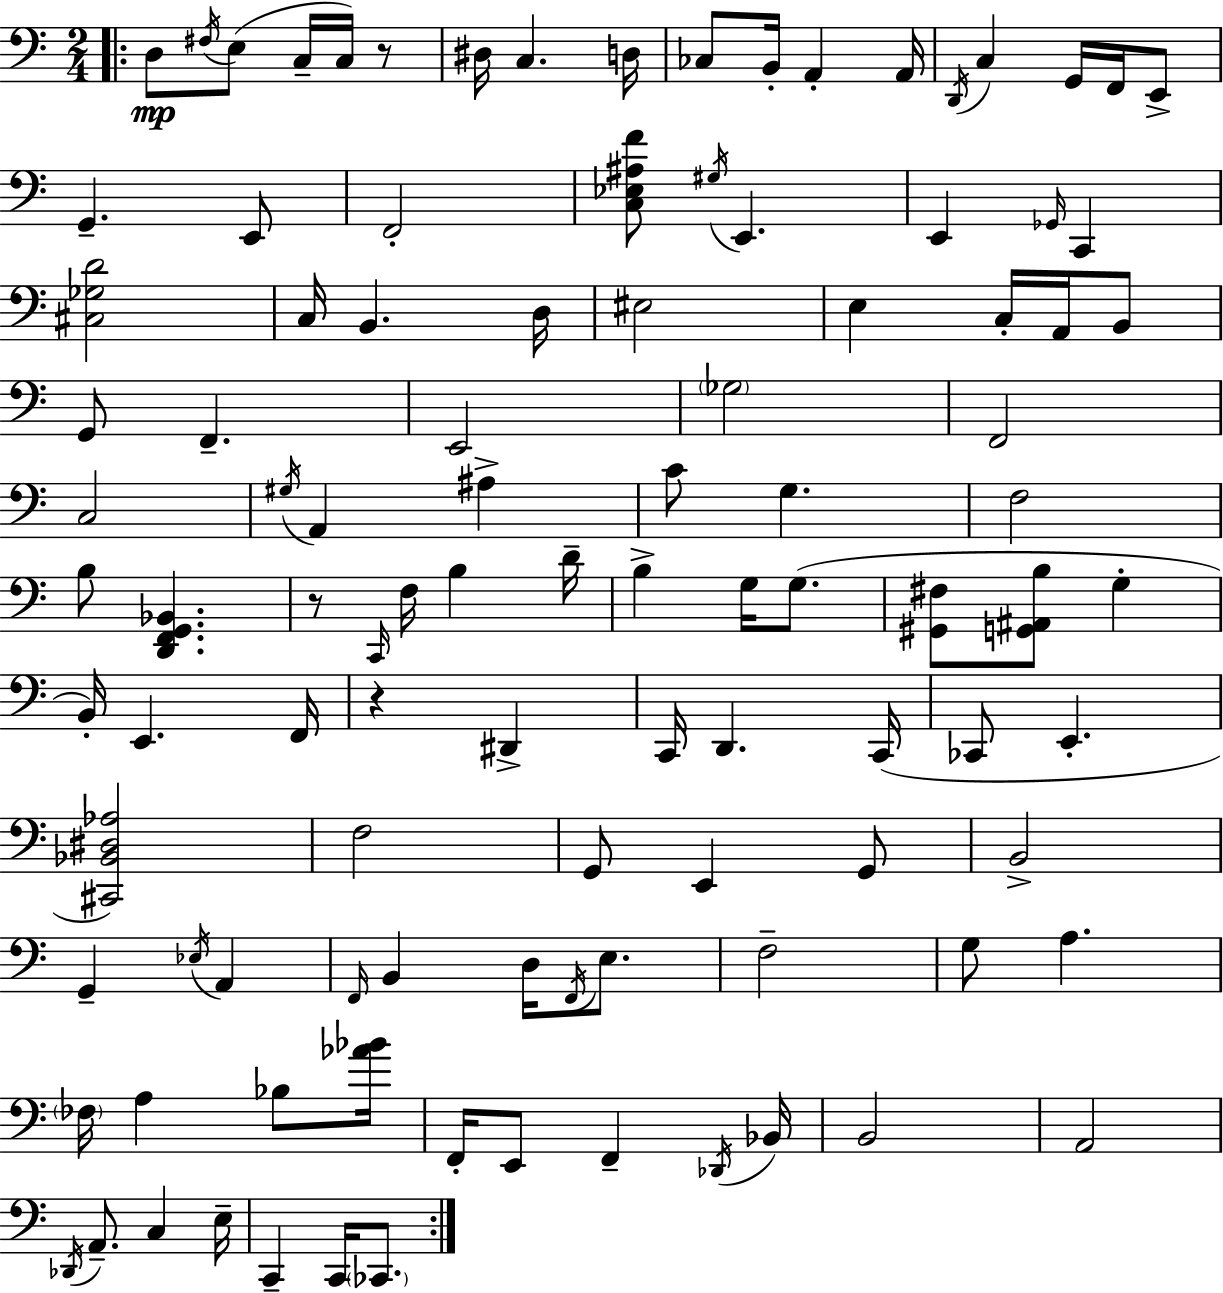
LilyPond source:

{
  \clef bass
  \numericTimeSignature
  \time 2/4
  \key a \minor
  \repeat volta 2 { \bar ".|:" d8\mp \acciaccatura { fis16 } e8( c16-- c16) r8 | dis16 c4. d16 | ces8 b,16-. a,4-. a,16 | \acciaccatura { d,16 } c4 g,16 f,16 e,8-> | \break g,4.-- e,8 | f,2-. | <c ees ais f'>8 \acciaccatura { gis16 } e,4. | e,4 \grace { ges,16 } c,4 | \break <cis ges d'>2 | c16 b,4. d16 | eis2 | e4 c16-. a,16 b,8 | \break g,8 f,4.-- | e,2 | \parenthesize ges2 | f,2 | \break c2 | \acciaccatura { gis16 } a,4 ais4-> | c'8 g4. | f2 | \break b8 <d, f, g, bes,>4. | r8 \grace { c,16 } f16 b4 d'16-- | b4-> g16 g8.( | <gis, fis>8 <g, ais, b>8 g4-. | \break b,16-.) e,4. f,16 | r4 dis,4-> | c,16 d,4. c,16( | ces,8 e,4.-. | \break <cis, bes, dis aes>2) | f2 | g,8 e,4 g,8 | b,2-> | \break g,4-- \acciaccatura { ees16 } a,4 | \grace { f,16 } b,4 d16 \acciaccatura { f,16 } e8. | f2-- | g8 a4. | \break \parenthesize fes16 a4 bes8 <aes' bes'>16 | f,16-. e,8 f,4-- \acciaccatura { des,16 } bes,16 | b,2 | a,2 | \break \acciaccatura { des,16 } a,8.-- c4 e16-- | c,4-- c,16 \parenthesize ces,8. | }
}